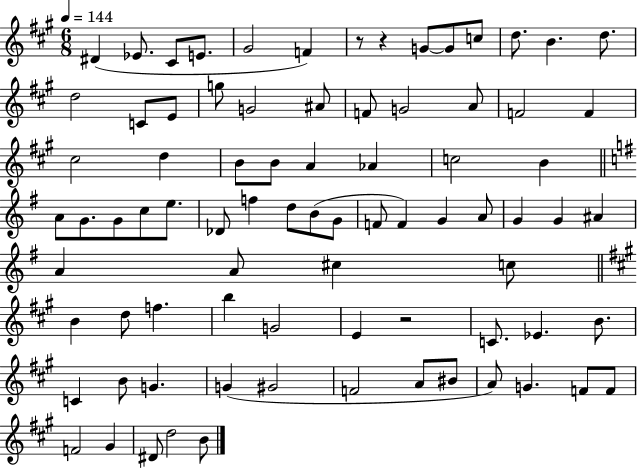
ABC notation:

X:1
T:
M:6/8
L:1/8
Q:1/4=144
K:A
(^D2 _E3/2 C =E3/2 | G4 =F2) | z z2 =G- =G =c | d3/2 B3 d3/2 |
d4 =C E | =g =G4 ^A | =F =G4 A | =F4 =F2 |
c4 d2 | B B A2 _A2 | =c4 B2 ||
K:Em
A G3/2 G c e3/2 | _D =f2 =d (B G | =F =F2) G2 A | G2 G2 ^A2 |
A2 A ^c2 =c ||
K:A
B2 d =f3 | b2 =G4 | E2 z4 | =C3/2 _E3 B3/2 |
=C2 B =G3 | (=G2 ^G4 | =F4 A ^B | A) =G3 =F =F |
=F4 G2 | ^D =d4 B |]